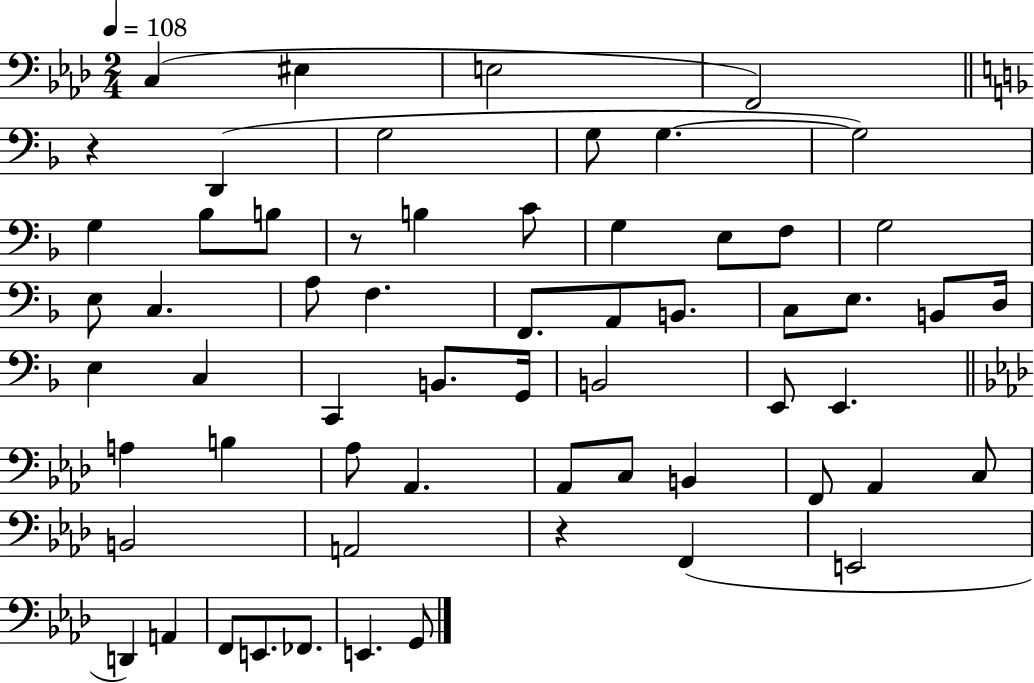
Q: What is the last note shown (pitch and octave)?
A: G2